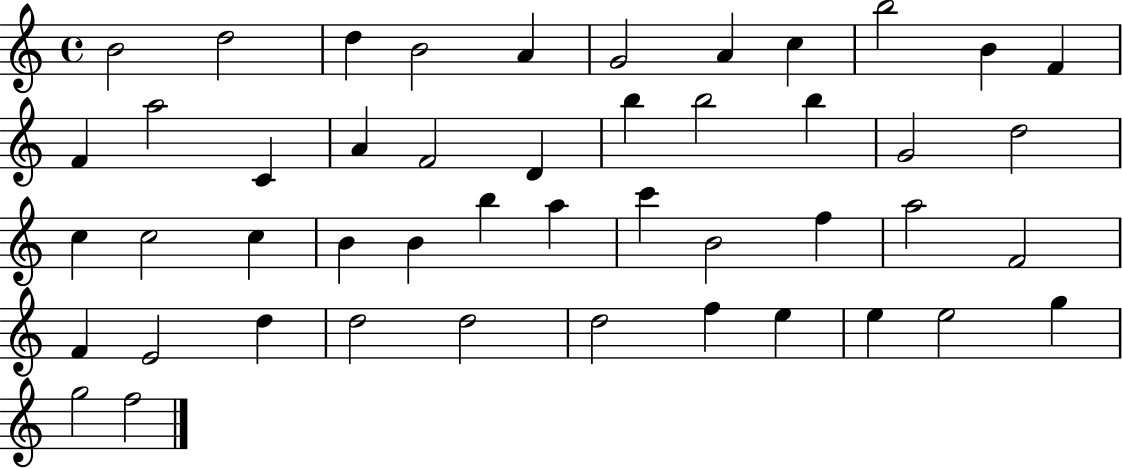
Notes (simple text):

B4/h D5/h D5/q B4/h A4/q G4/h A4/q C5/q B5/h B4/q F4/q F4/q A5/h C4/q A4/q F4/h D4/q B5/q B5/h B5/q G4/h D5/h C5/q C5/h C5/q B4/q B4/q B5/q A5/q C6/q B4/h F5/q A5/h F4/h F4/q E4/h D5/q D5/h D5/h D5/h F5/q E5/q E5/q E5/h G5/q G5/h F5/h